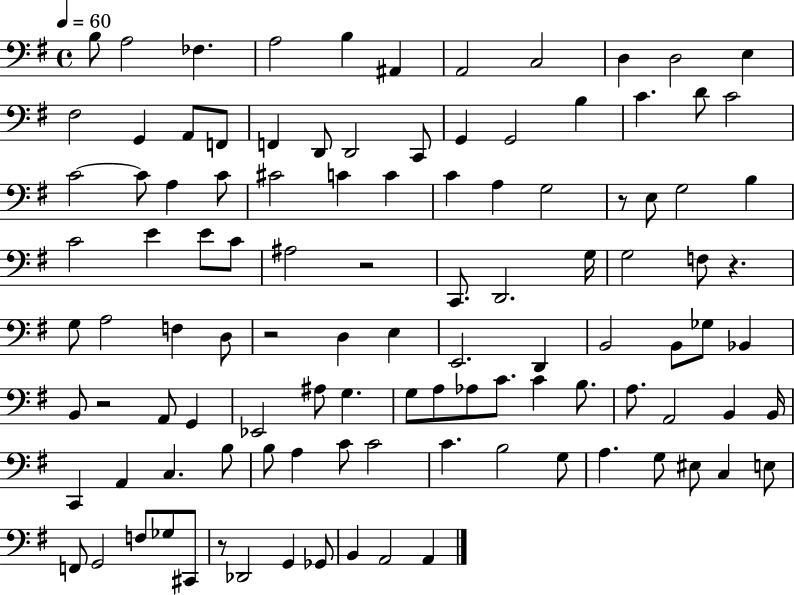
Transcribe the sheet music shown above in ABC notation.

X:1
T:
M:C
L:1/8
Q:1/4=60
K:G clef=bass
B, A,4 _F,3 | A,4 B,2 ^A,,2 | A,,4 C,4 | D,2 D,4 E,2 |
F,4 G,,2 A,, =F,, | =F,,2 D,, D,,4 C,, | G,,2 G,,4 B,2 | C3 D C4 |
C4- C A,2 C | ^C4 =C2 =C2 | C2 A,2 G,4 | z E, G,4 B,2 |
C4 E2 E C | ^A,4 z4 | C,,3/2 D,,6 G,/2 | G,4 =F, z3 |
G, A,4 =F,2 D, | z4 D,2 E,2 | E,,6 D,,2 | B,,4 B,, _G, _B,,2 |
B,, z4 A,, G,,2 | _E,,4 ^A, G,3 | G, A, _A, C3/2 C2 B,3/2 | A,3/2 A,,4 B,,2 B,,/2 |
C,,2 A,,2 C,3 B, | B, A,2 C C4 | C3 B,4 G, | A,3 G, ^E, C,2 =E, |
=F,, G,,4 =F, _G, ^C,, | z _D,,4 G,,2 _G,, | B,,2 A,,4 A,,2 |]